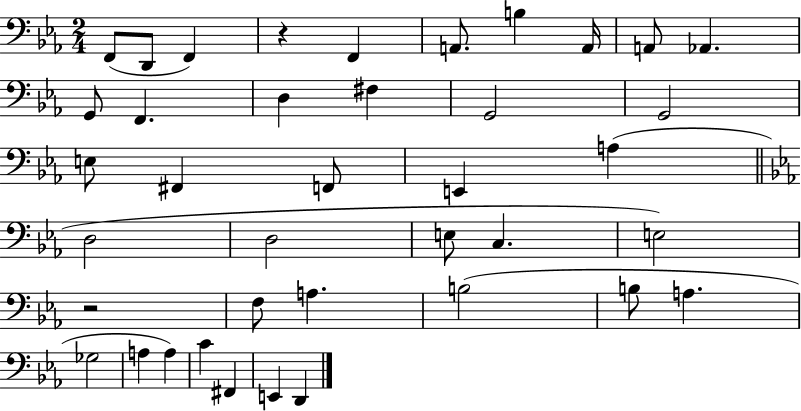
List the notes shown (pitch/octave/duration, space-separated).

F2/e D2/e F2/q R/q F2/q A2/e. B3/q A2/s A2/e Ab2/q. G2/e F2/q. D3/q F#3/q G2/h G2/h E3/e F#2/q F2/e E2/q A3/q D3/h D3/h E3/e C3/q. E3/h R/h F3/e A3/q. B3/h B3/e A3/q. Gb3/h A3/q A3/q C4/q F#2/q E2/q D2/q